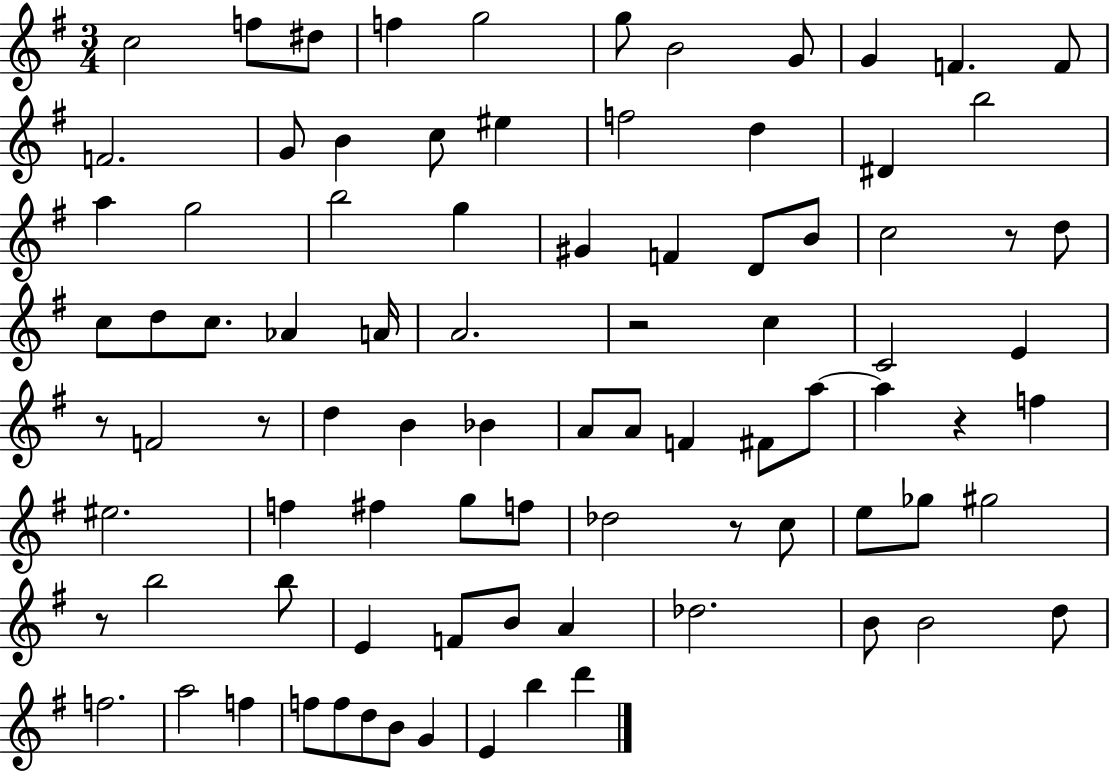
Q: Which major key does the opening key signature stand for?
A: G major